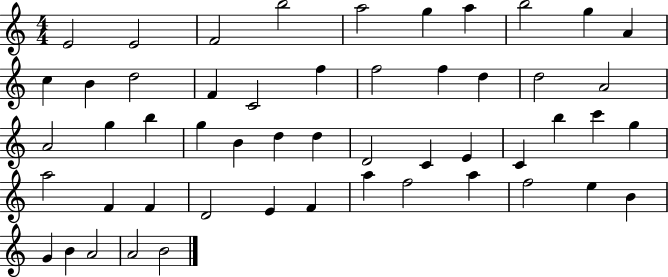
X:1
T:
M:4/4
L:1/8
K:C
E4 E4 | F4 b4 | a4 g2 a2 | b4 g2 A2 |
c2 B2 d4 | F2 C4 f2 | f4 f2 d2 | d4 A4 |
A4 g2 b2 | g2 B2 d2 d2 | D4 C2 E2 | C2 b2 c'2 g2 |
a4 F2 F2 | D4 E2 F2 | a2 f4 a2 | f4 e2 B2 |
G2 B2 A4 | A4 B4 |]